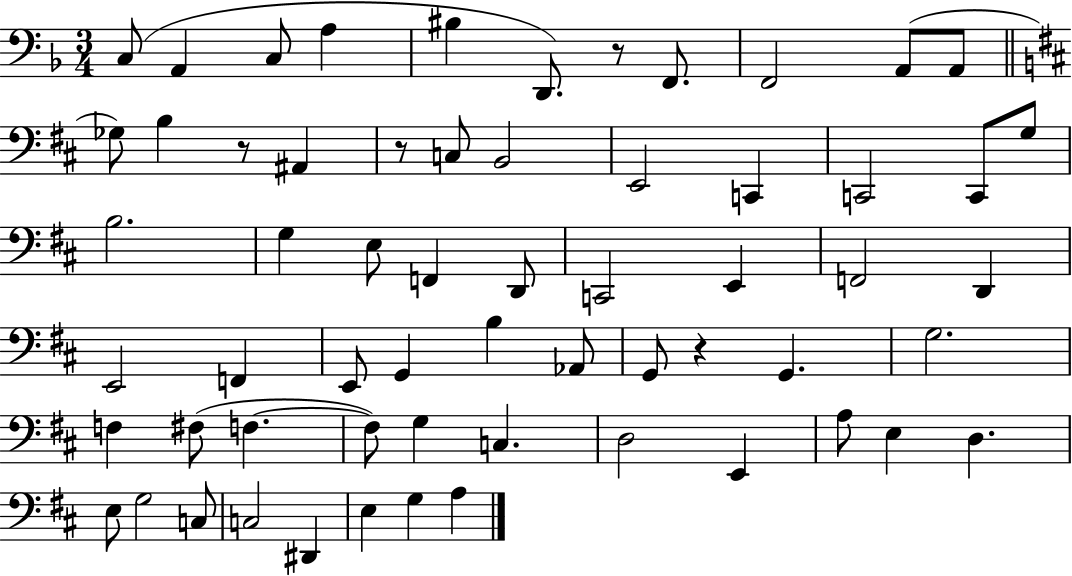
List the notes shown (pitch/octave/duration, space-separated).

C3/e A2/q C3/e A3/q B#3/q D2/e. R/e F2/e. F2/h A2/e A2/e Gb3/e B3/q R/e A#2/q R/e C3/e B2/h E2/h C2/q C2/h C2/e G3/e B3/h. G3/q E3/e F2/q D2/e C2/h E2/q F2/h D2/q E2/h F2/q E2/e G2/q B3/q Ab2/e G2/e R/q G2/q. G3/h. F3/q F#3/e F3/q. F3/e G3/q C3/q. D3/h E2/q A3/e E3/q D3/q. E3/e G3/h C3/e C3/h D#2/q E3/q G3/q A3/q